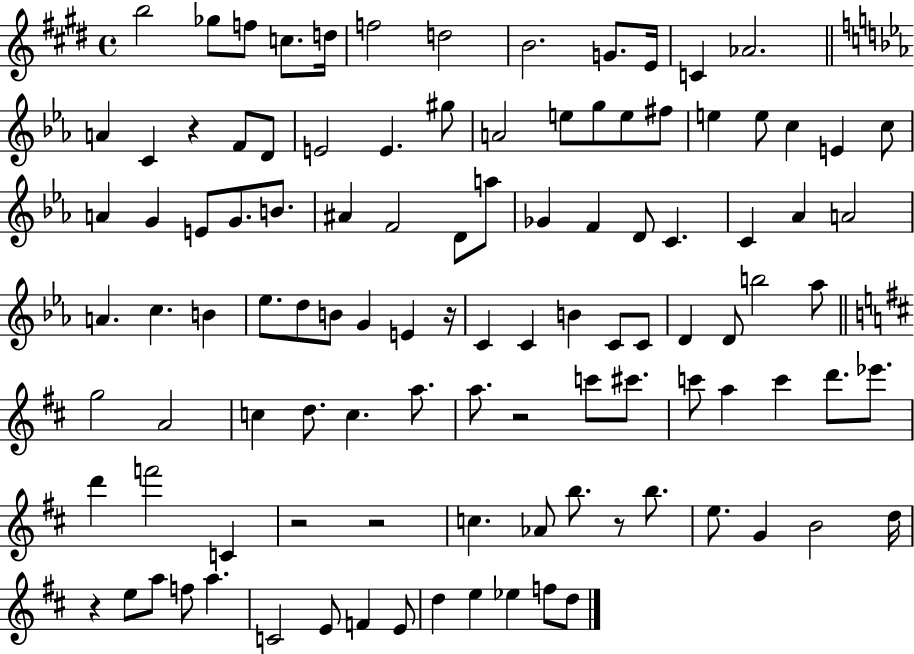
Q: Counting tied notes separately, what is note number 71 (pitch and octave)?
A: C#6